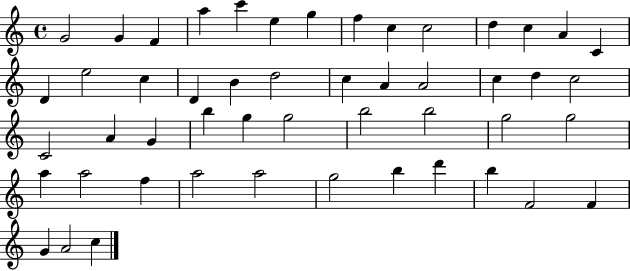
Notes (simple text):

G4/h G4/q F4/q A5/q C6/q E5/q G5/q F5/q C5/q C5/h D5/q C5/q A4/q C4/q D4/q E5/h C5/q D4/q B4/q D5/h C5/q A4/q A4/h C5/q D5/q C5/h C4/h A4/q G4/q B5/q G5/q G5/h B5/h B5/h G5/h G5/h A5/q A5/h F5/q A5/h A5/h G5/h B5/q D6/q B5/q F4/h F4/q G4/q A4/h C5/q